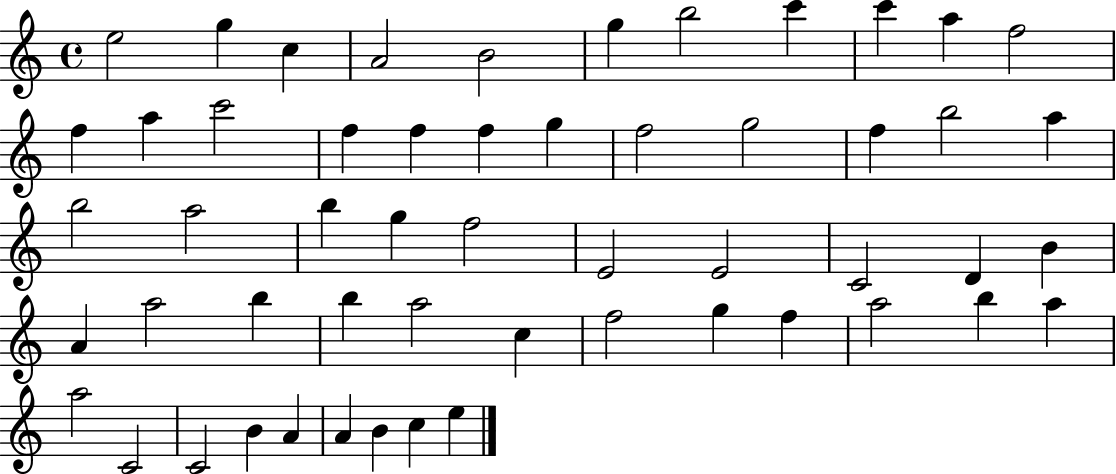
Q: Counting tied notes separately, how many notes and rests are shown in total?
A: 54